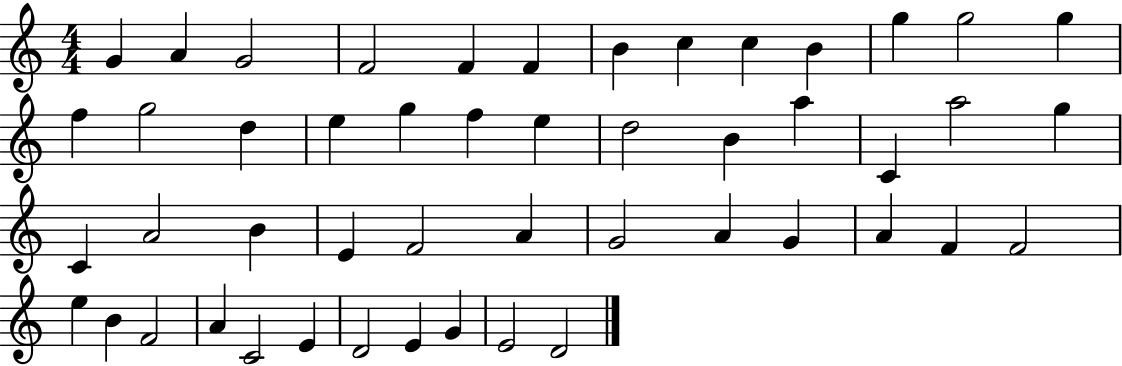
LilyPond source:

{
  \clef treble
  \numericTimeSignature
  \time 4/4
  \key c \major
  g'4 a'4 g'2 | f'2 f'4 f'4 | b'4 c''4 c''4 b'4 | g''4 g''2 g''4 | \break f''4 g''2 d''4 | e''4 g''4 f''4 e''4 | d''2 b'4 a''4 | c'4 a''2 g''4 | \break c'4 a'2 b'4 | e'4 f'2 a'4 | g'2 a'4 g'4 | a'4 f'4 f'2 | \break e''4 b'4 f'2 | a'4 c'2 e'4 | d'2 e'4 g'4 | e'2 d'2 | \break \bar "|."
}